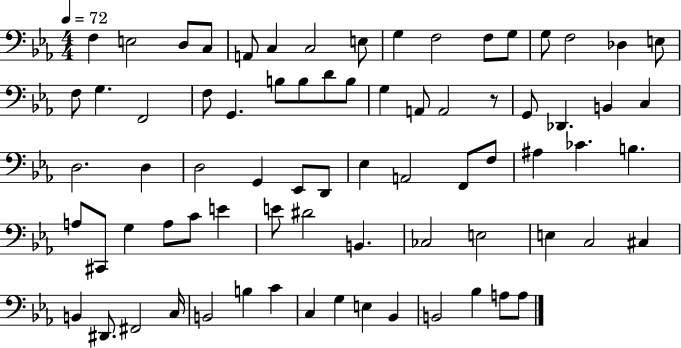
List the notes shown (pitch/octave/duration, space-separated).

F3/q E3/h D3/e C3/e A2/e C3/q C3/h E3/e G3/q F3/h F3/e G3/e G3/e F3/h Db3/q E3/e F3/e G3/q. F2/h F3/e G2/q. B3/e B3/e D4/e B3/e G3/q A2/e A2/h R/e G2/e Db2/q. B2/q C3/q D3/h. D3/q D3/h G2/q Eb2/e D2/e Eb3/q A2/h F2/e F3/e A#3/q Cb4/q. B3/q. A3/e C#2/e G3/q A3/e C4/e E4/q E4/e D#4/h B2/q. Cb3/h E3/h E3/q C3/h C#3/q B2/q D#2/e. F#2/h C3/s B2/h B3/q C4/q C3/q G3/q E3/q Bb2/q B2/h Bb3/q A3/e A3/e